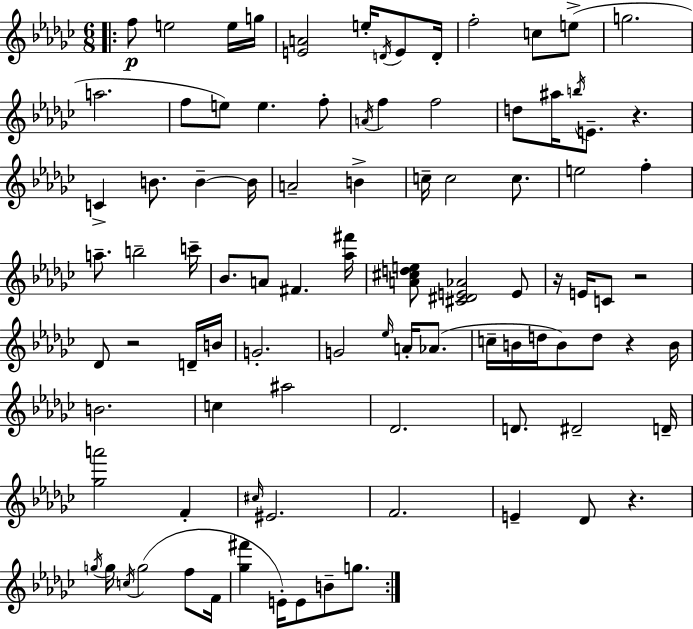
{
  \clef treble
  \numericTimeSignature
  \time 6/8
  \key ees \minor
  \repeat volta 2 { \bar ".|:" f''8\p e''2 e''16 g''16 | <e' a'>2 e''16-. \acciaccatura { d'16 } e'8 d'16-. | f''2-. c''8 e''8->( | g''2. | \break a''2. | f''8 e''8) e''4. f''8-. | \acciaccatura { a'16 } f''4 f''2 | d''8 ais''16 \acciaccatura { b''16 } e'8.-- r4. | \break c'4-> b'8. b'4--~ b'16 | a'2-- b'4-> | c''16-- c''2 c''8. | e''2 f''4-. | \break a''8.-- b''2-- c'''16-- | bes'8. a'8 fis'4. <aes'' fis'''>16 | <a' cis'' d'' e''>8 <cis' dis' e' aes'>2 e'8 | r16 e'16 c'8 r2 | \break des'8 r2 d'16-- b'16 | g'2.-. | g'2 \grace { ees''16 } a'16-. aes'8.( | c''16-- b'16 d''16 b'8) d''8 r4 b'16 | \break b'2. | c''4 ais''2 | des'2. | d'8. dis'2-- d'16-- | \break <ges'' a'''>2 f'4-. | \grace { cis''16 } eis'2. | f'2. | e'4-- des'8 r4. | \break \acciaccatura { g''16 } g''16 \acciaccatura { c''16 }( g''2 f''8 f'16 | <ges'' fis'''>4 e'16-.) e'8 b'8-- g''8. | }
}